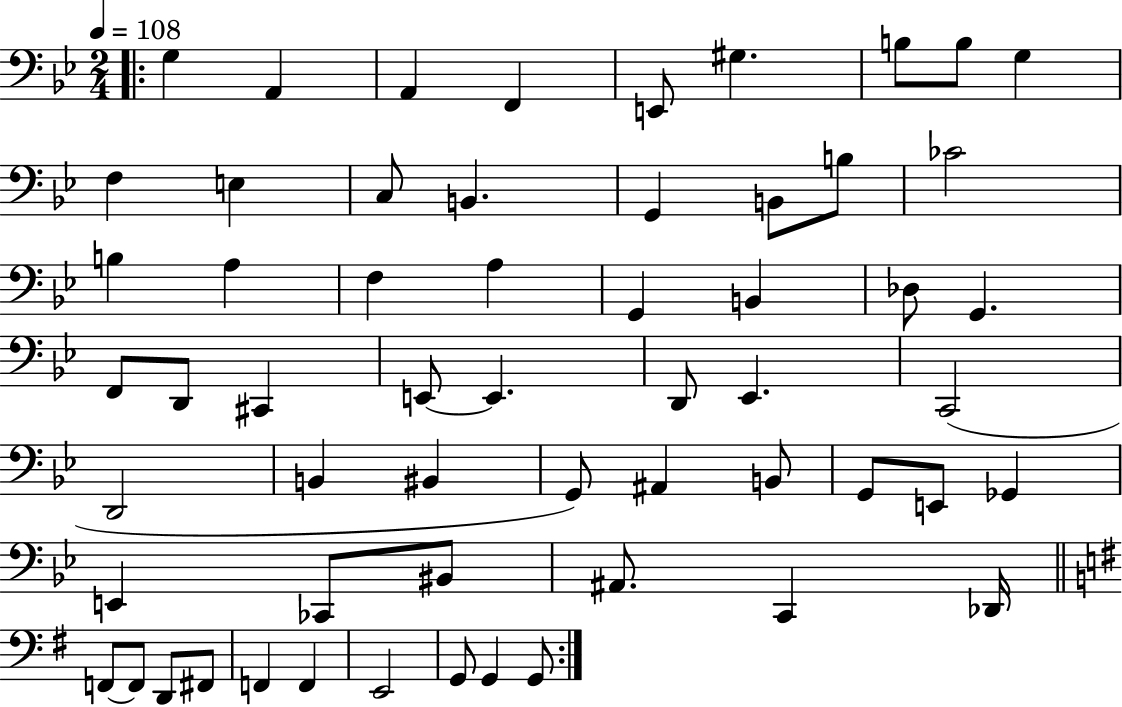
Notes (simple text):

G3/q A2/q A2/q F2/q E2/e G#3/q. B3/e B3/e G3/q F3/q E3/q C3/e B2/q. G2/q B2/e B3/e Cb4/h B3/q A3/q F3/q A3/q G2/q B2/q Db3/e G2/q. F2/e D2/e C#2/q E2/e E2/q. D2/e Eb2/q. C2/h D2/h B2/q B#2/q G2/e A#2/q B2/e G2/e E2/e Gb2/q E2/q Cb2/e B#2/e A#2/e. C2/q Db2/s F2/e F2/e D2/e F#2/e F2/q F2/q E2/h G2/e G2/q G2/e